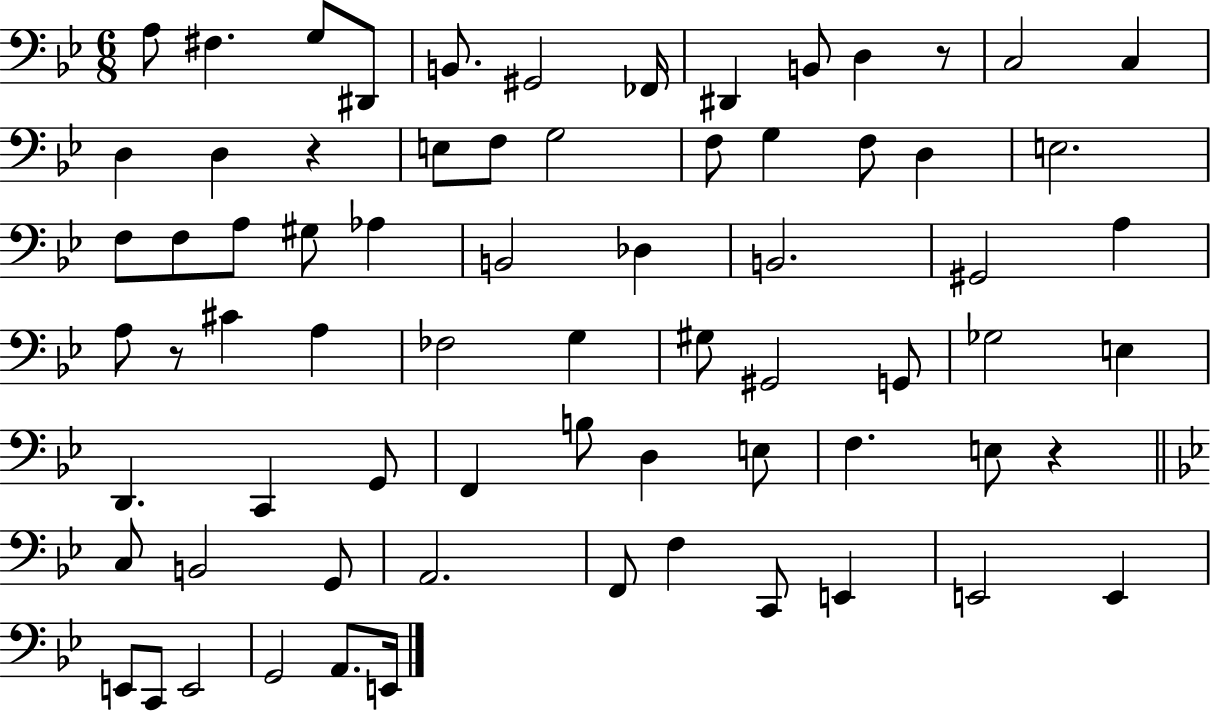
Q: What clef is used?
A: bass